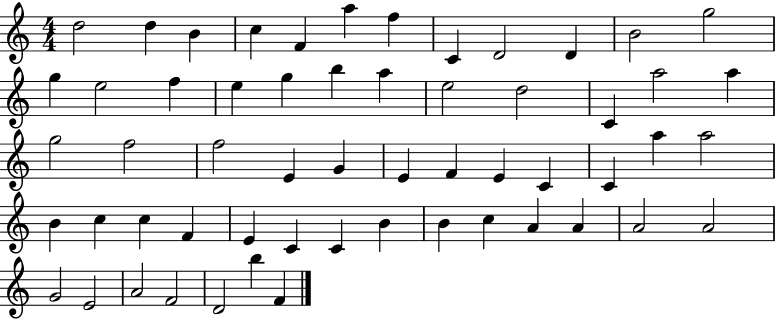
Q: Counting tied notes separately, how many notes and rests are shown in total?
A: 57